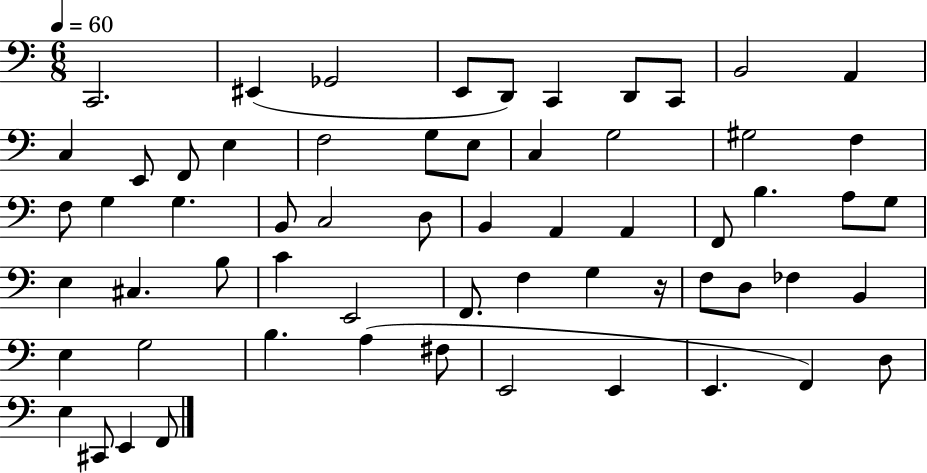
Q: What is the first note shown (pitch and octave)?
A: C2